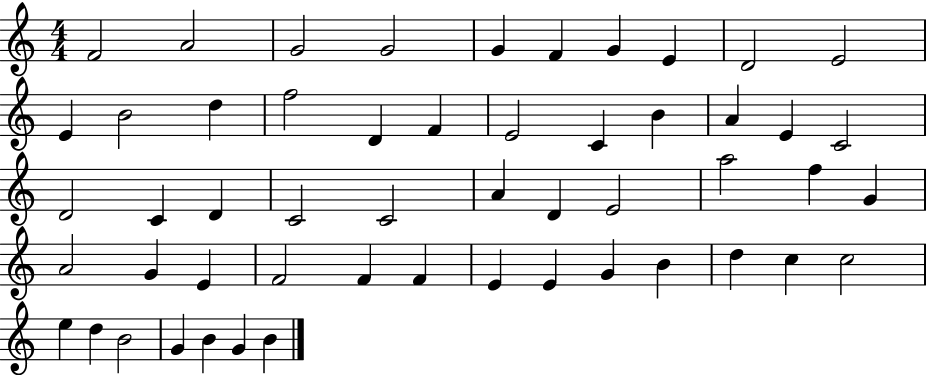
{
  \clef treble
  \numericTimeSignature
  \time 4/4
  \key c \major
  f'2 a'2 | g'2 g'2 | g'4 f'4 g'4 e'4 | d'2 e'2 | \break e'4 b'2 d''4 | f''2 d'4 f'4 | e'2 c'4 b'4 | a'4 e'4 c'2 | \break d'2 c'4 d'4 | c'2 c'2 | a'4 d'4 e'2 | a''2 f''4 g'4 | \break a'2 g'4 e'4 | f'2 f'4 f'4 | e'4 e'4 g'4 b'4 | d''4 c''4 c''2 | \break e''4 d''4 b'2 | g'4 b'4 g'4 b'4 | \bar "|."
}